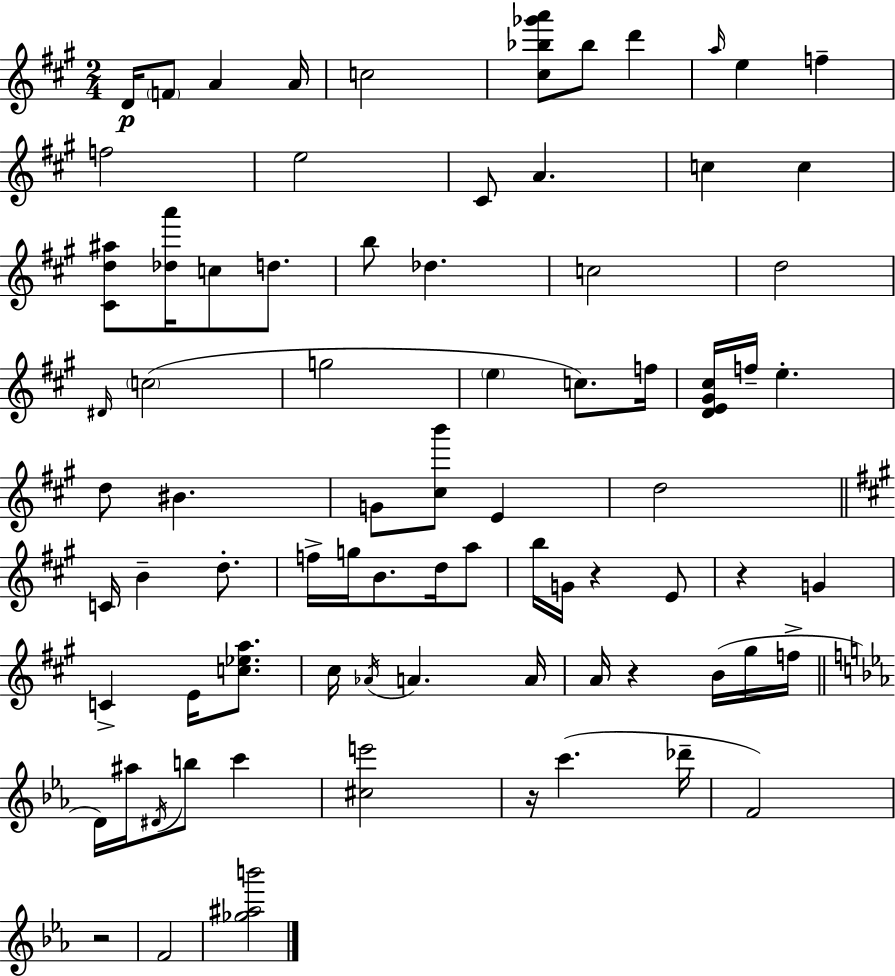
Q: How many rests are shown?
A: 5